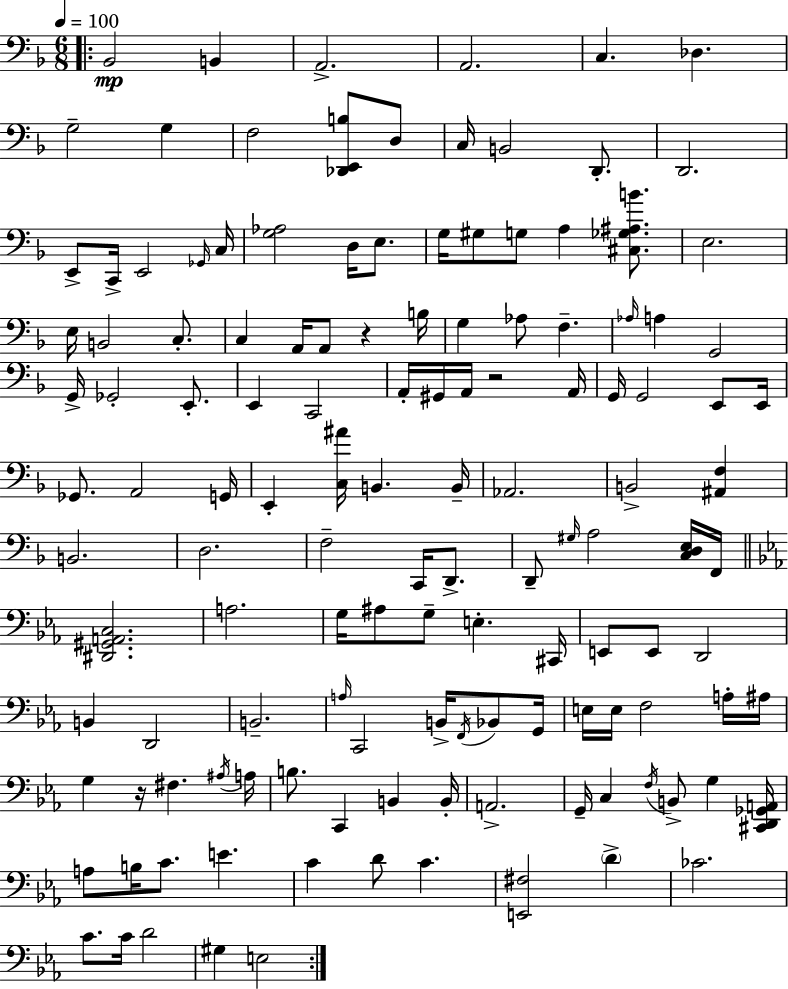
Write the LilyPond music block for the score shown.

{
  \clef bass
  \numericTimeSignature
  \time 6/8
  \key d \minor
  \tempo 4 = 100
  \repeat volta 2 { \bar ".|:" bes,2\mp b,4 | a,2.-> | a,2. | c4. des4. | \break g2-- g4 | f2 <des, e, b>8 d8 | c16 b,2 d,8.-. | d,2. | \break e,8-> c,16-> e,2 \grace { ges,16 } c16 | <g aes>2 d16 e8. | g16 gis8 g8 a4 <cis ges ais b'>8. | e2. | \break e16 b,2 c8.-. | c4 a,16 a,8 r4 b16 | g4 aes8 f4.-- | \grace { aes16 } a4 g,2 | \break g,16-> ges,2-. e,8.-. | e,4 c,2 | a,16-. gis,16 a,16 r2 a,16 | g,16 g,2 e,8 e,16 | \break ges,8. a,2 g,16 | e,4-. <c ais'>16 b,4. b,16-- | aes,2. | b,2-> <ais, f>4 | \break b,2. | d2. | f2-- c,16 d,8.-> | d,8-- \grace { gis16 } a2 <c d e>16 f,16 | \break \bar "||" \break \key c \minor <dis, gis, a, c>2. | a2. | g16 ais8 g8-- e4.-. cis,16 | e,8 e,8 d,2 | \break b,4 d,2 | b,2.-- | \grace { a16 } c,2 b,16-> \acciaccatura { f,16 } bes,8 g,16 | e16 e16 f2 a16-. ais16 | \break g4 r16 fis4. \acciaccatura { ais16 } a16 | b8. c,4 b,4 b,16-. | a,2.-> | g,16-- c4 \acciaccatura { f16 } b,8-> g4 <cis, d, ges, a,>16 | \break a8 b16 c'8. e'4. | c'4 d'8 c'4. | <e, fis>2 \parenthesize d'4-> | ces'2. | \break c'8. c'16 d'2 | gis4 e2 | }
}